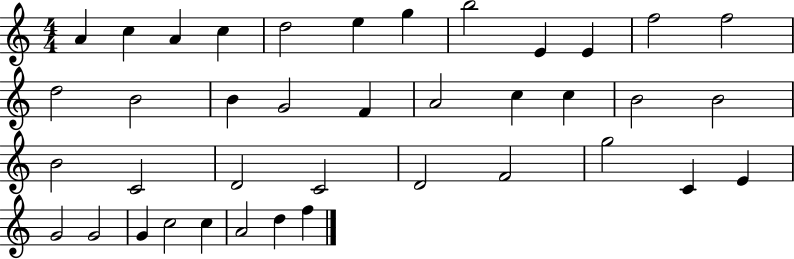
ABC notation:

X:1
T:
M:4/4
L:1/8
K:C
A2 c2 A2 c2 | d4 e2 g2 | b4 E2 E2 | f4 f4 |
d4 B4 | B2 G4 F2 | A4 c2 c2 | B4 B4 |
B4 C4 | D4 C4 | D4 F4 | g4 C2 E2 |
G4 G4 | G2 c4 c2 | A4 d2 f2 |]